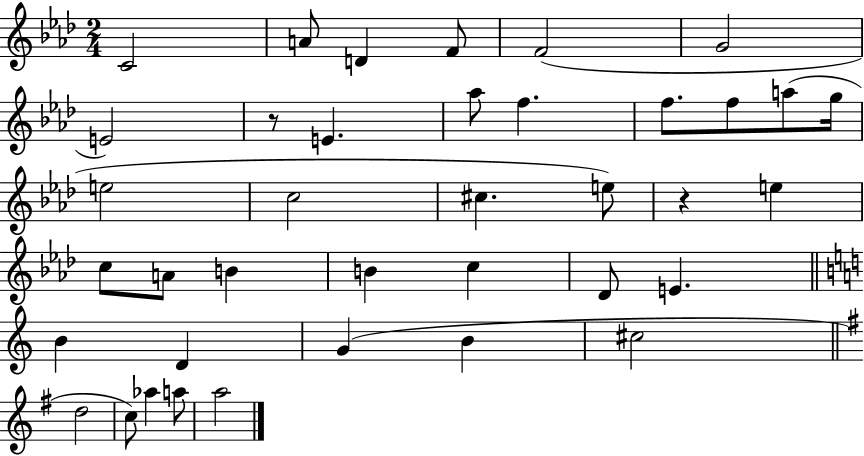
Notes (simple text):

C4/h A4/e D4/q F4/e F4/h G4/h E4/h R/e E4/q. Ab5/e F5/q. F5/e. F5/e A5/e G5/s E5/h C5/h C#5/q. E5/e R/q E5/q C5/e A4/e B4/q B4/q C5/q Db4/e E4/q. B4/q D4/q G4/q B4/q C#5/h D5/h C5/e Ab5/q A5/e A5/h